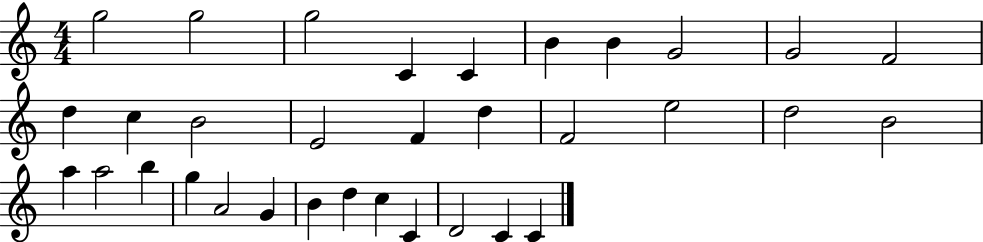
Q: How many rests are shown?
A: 0